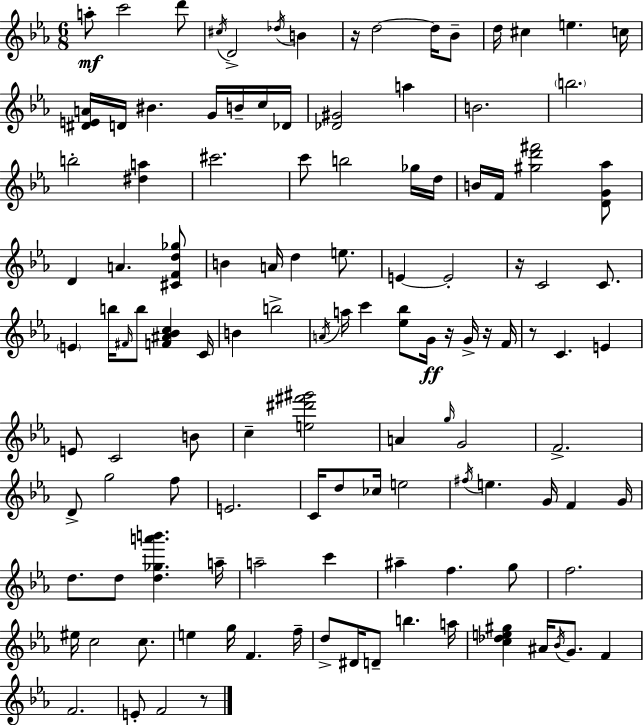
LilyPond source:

{
  \clef treble
  \numericTimeSignature
  \time 6/8
  \key ees \major
  a''8-.\mf c'''2 d'''8 | \acciaccatura { cis''16 } d'2-> \acciaccatura { des''16 } b'4 | r16 d''2~ d''16 bes'8-- | d''16 cis''4 e''4. c''16 | \break <dis' e' a'>16 d'16 bis'4. g'16 b'16-- c''16 des'16 | <des' gis'>2 a''4 | b'2. | \parenthesize b''2. | \break b''2-. <dis'' a''>4 | cis'''2. | c'''8 b''2 ges''16 d''16 | b'16 f'16 <gis'' d''' fis'''>2 <d' g' aes''>8 | \break d'4 a'4. <cis' f' d'' ges''>8 | b'4 a'16 d''4 e''8. | e'4~ e'2-. | r16 c'2 c'8. | \break \parenthesize e'4 b''16 \grace { fis'16 } b''8 <f' ais' bes' c''>4 c'16 | b'4 b''2-> | \acciaccatura { a'16 } a''16 c'''4 <ees'' bes''>8 g'16\ff r16 g'16-> r16 f'16 | r8 c'4. e'4 | \break e'8 c'2 b'8 | c''4-- <e'' dis''' fis''' gis'''>2 | a'4 \grace { g''16 } g'2 | f'2.-> | \break d'8-> g''2 f''8 | e'2. | c'16 d''8 ces''16 e''2 | \acciaccatura { fis''16 } e''4. g'16 f'4 g'16 | \break d''8. d''8 <d'' ges'' a''' b'''>4. a''16-- | a''2-- c'''4 | ais''4-- f''4. g''8 | f''2. | \break eis''16 c''2 c''8. | e''4 g''16 f'4. f''16-- | d''8-> dis'16 d'8-- b''4. a''16 | <c'' des'' e'' gis''>4 ais'16 \acciaccatura { bes'16 } g'8. f'4 | \break f'2. | e'8-. f'2 r8 | \bar "|."
}